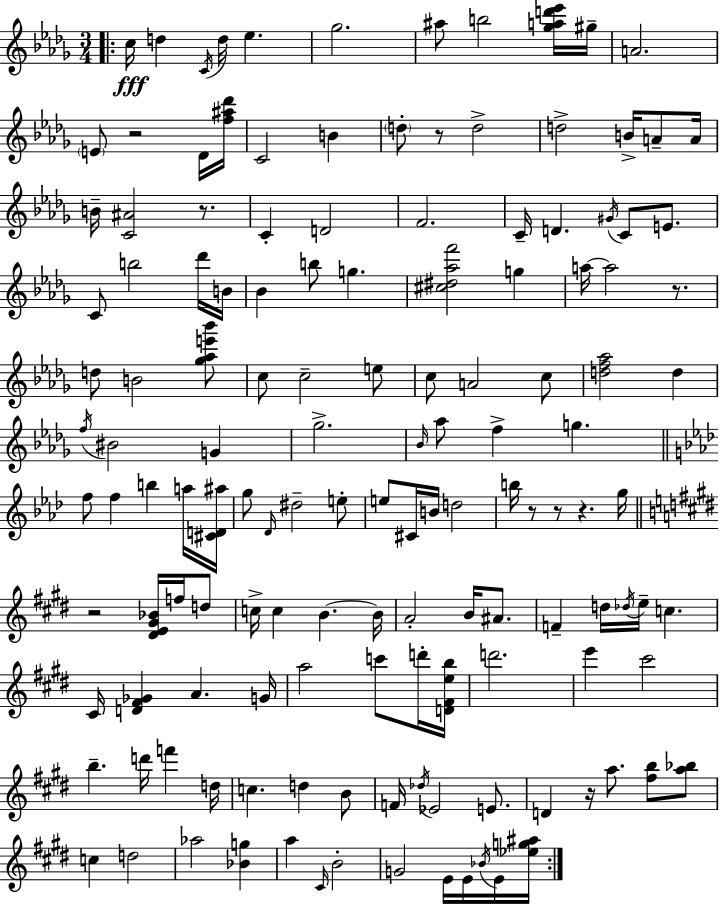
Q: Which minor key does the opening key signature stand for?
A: Bb minor